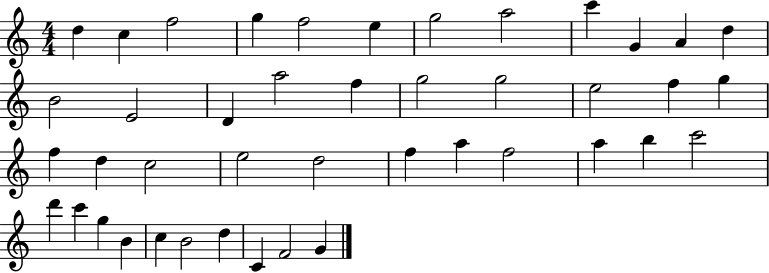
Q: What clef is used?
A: treble